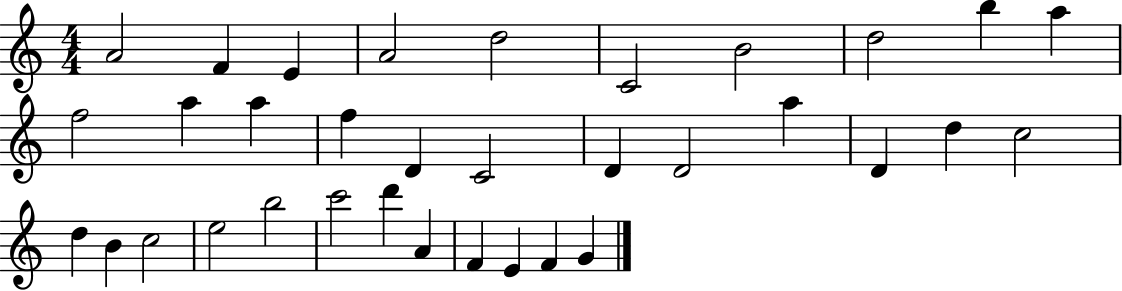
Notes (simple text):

A4/h F4/q E4/q A4/h D5/h C4/h B4/h D5/h B5/q A5/q F5/h A5/q A5/q F5/q D4/q C4/h D4/q D4/h A5/q D4/q D5/q C5/h D5/q B4/q C5/h E5/h B5/h C6/h D6/q A4/q F4/q E4/q F4/q G4/q